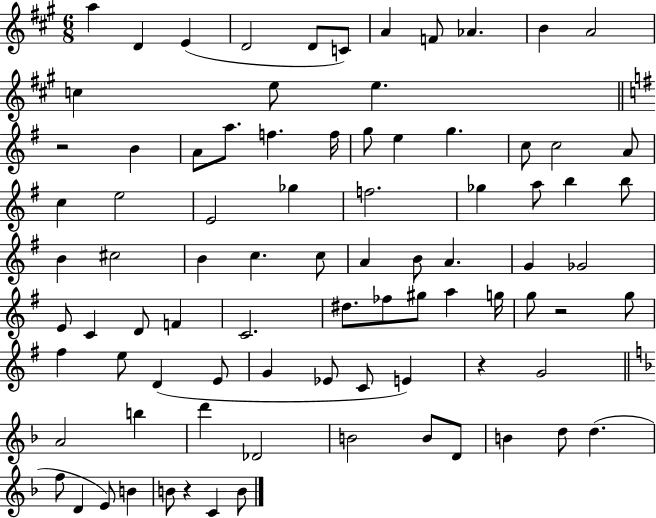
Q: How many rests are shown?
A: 4